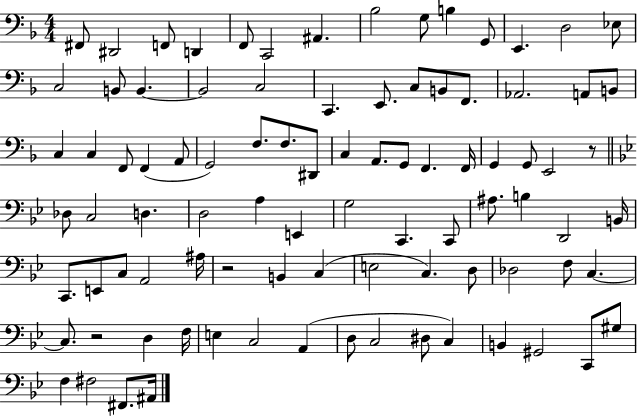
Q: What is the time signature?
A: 4/4